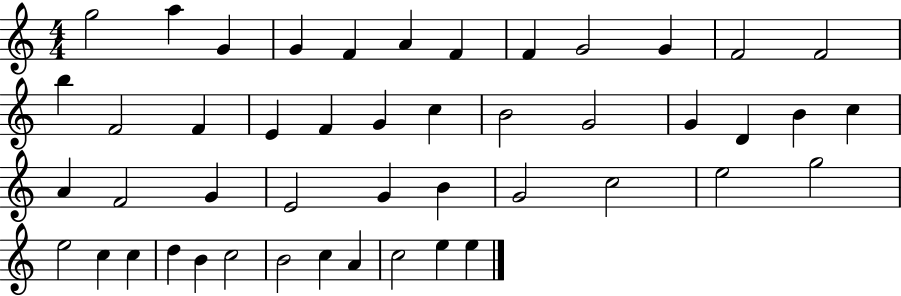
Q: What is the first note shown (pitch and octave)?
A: G5